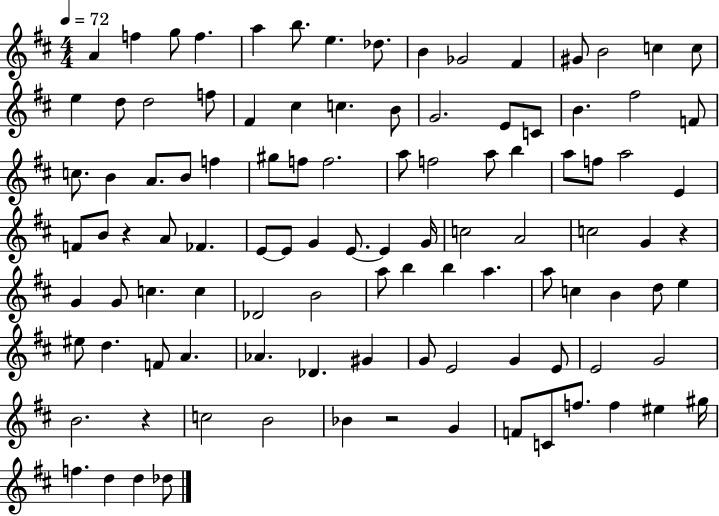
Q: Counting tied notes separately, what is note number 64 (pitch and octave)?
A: Db4